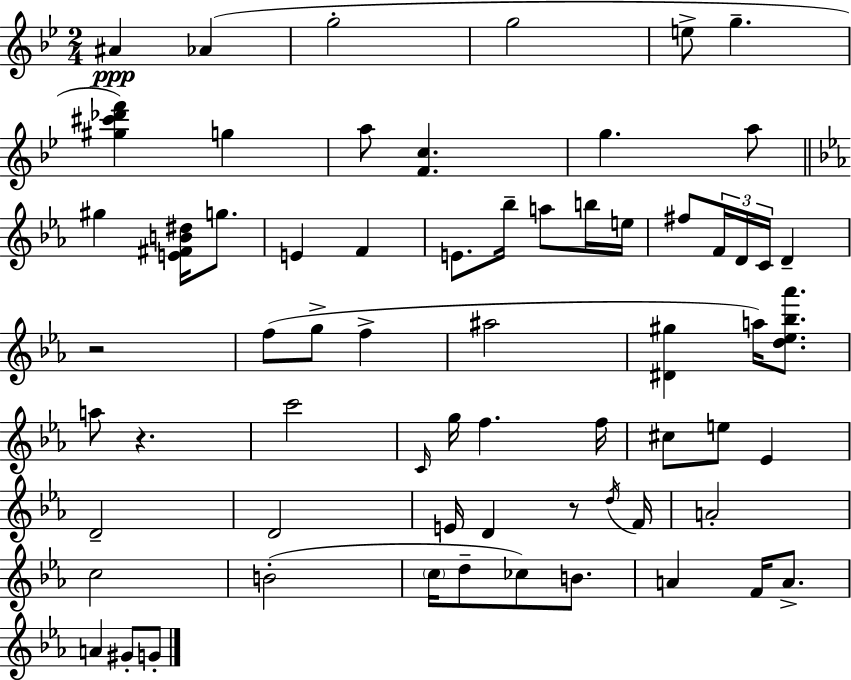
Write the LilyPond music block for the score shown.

{
  \clef treble
  \numericTimeSignature
  \time 2/4
  \key g \minor
  ais'4\ppp aes'4( | g''2-. | g''2 | e''8-> g''4.-- | \break <gis'' cis''' des''' f'''>4) g''4 | a''8 <f' c''>4. | g''4. a''8 | \bar "||" \break \key ees \major gis''4 <e' fis' b' dis''>16 g''8. | e'4 f'4 | e'8. bes''16-- a''8 b''16 e''16 | fis''8 \tuplet 3/2 { f'16 d'16 c'16 } d'4-- | \break r2 | f''8( g''8-> f''4-> | ais''2 | <dis' gis''>4 a''16) <d'' ees'' bes'' aes'''>8. | \break a''8 r4. | c'''2 | \grace { c'16 } g''16 f''4. f''16 | cis''8 e''8 ees'4 | \break d'2-- | d'2 | e'16 d'4 r8 \acciaccatura { d''16 } f'16 | a'2-. | \break c''2 | b'2-.( | \parenthesize c''16 d''8-- ces''8) b'8. | a'4 f'16 a'8.-> | \break a'4 gis'8-. g'8-. | \bar "|."
}